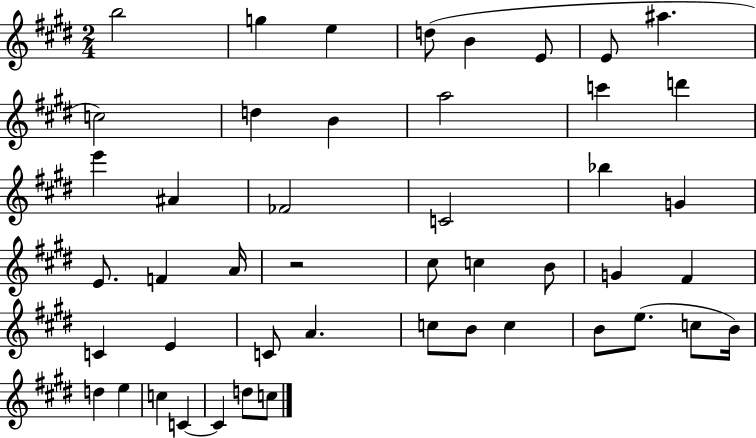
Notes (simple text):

B5/h G5/q E5/q D5/e B4/q E4/e E4/e A#5/q. C5/h D5/q B4/q A5/h C6/q D6/q E6/q A#4/q Fb4/h C4/h Bb5/q G4/q E4/e. F4/q A4/s R/h C#5/e C5/q B4/e G4/q F#4/q C4/q E4/q C4/e A4/q. C5/e B4/e C5/q B4/e E5/e. C5/e B4/s D5/q E5/q C5/q C4/q C4/q D5/e C5/e